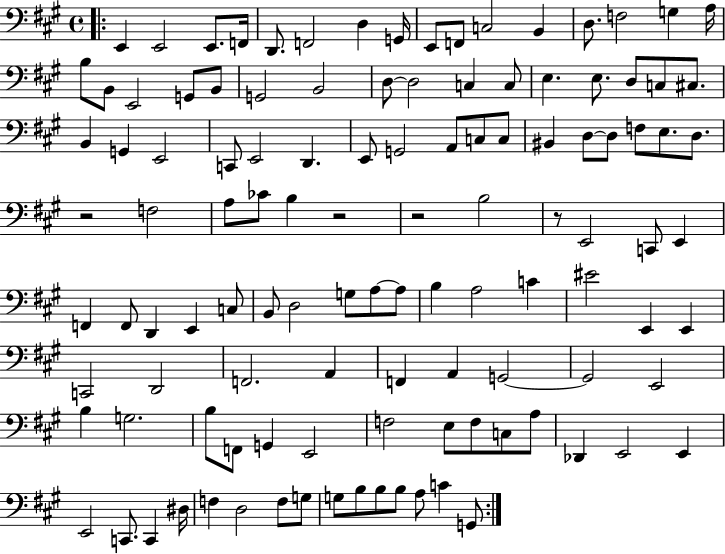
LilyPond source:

{
  \clef bass
  \time 4/4
  \defaultTimeSignature
  \key a \major
  \repeat volta 2 { \bar ".|:" e,4 e,2 e,8. f,16 | d,8. f,2 d4 g,16 | e,8 f,8 c2 b,4 | d8. f2 g4 a16 | \break b8 b,8 e,2 g,8 b,8 | g,2 b,2 | d8~ d2 c4 c8 | e4. e8. d8 c8 cis8. | \break b,4 g,4 e,2 | c,8 e,2 d,4. | e,8 g,2 a,8 c8 c8 | bis,4 d8~ d8 f8 e8. d8. | \break r2 f2 | a8 ces'8 b4 r2 | r2 b2 | r8 e,2 c,8 e,4 | \break f,4 f,8 d,4 e,4 c8 | b,8 d2 g8 a8~ a8 | b4 a2 c'4 | eis'2 e,4 e,4 | \break c,2 d,2 | f,2. a,4 | f,4 a,4 g,2~ | g,2 e,2 | \break b4 g2. | b8 f,8 g,4 e,2 | f2 e8 f8 c8 a8 | des,4 e,2 e,4 | \break e,2 c,8. c,4 dis16 | f4 d2 f8 g8 | g8 b8 b8 b8 a8 c'4 g,8 | }
}